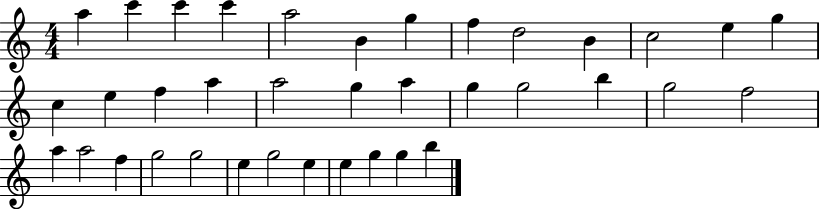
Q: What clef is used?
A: treble